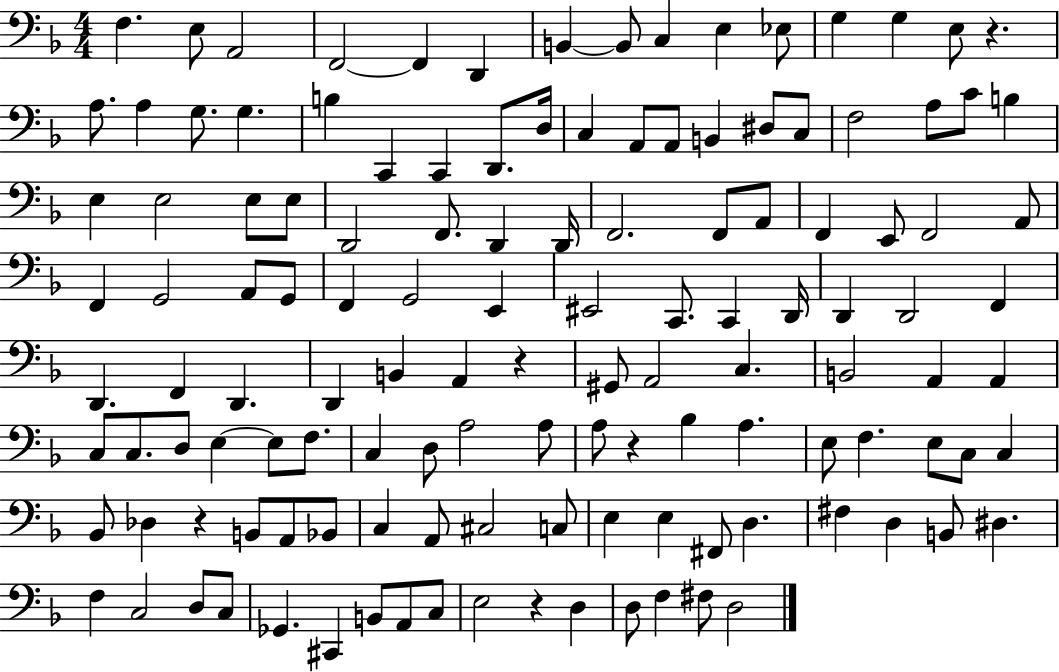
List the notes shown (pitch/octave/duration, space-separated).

F3/q. E3/e A2/h F2/h F2/q D2/q B2/q B2/e C3/q E3/q Eb3/e G3/q G3/q E3/e R/q. A3/e. A3/q G3/e. G3/q. B3/q C2/q C2/q D2/e. D3/s C3/q A2/e A2/e B2/q D#3/e C3/e F3/h A3/e C4/e B3/q E3/q E3/h E3/e E3/e D2/h F2/e. D2/q D2/s F2/h. F2/e A2/e F2/q E2/e F2/h A2/e F2/q G2/h A2/e G2/e F2/q G2/h E2/q E#2/h C2/e. C2/q D2/s D2/q D2/h F2/q D2/q. F2/q D2/q. D2/q B2/q A2/q R/q G#2/e A2/h C3/q. B2/h A2/q A2/q C3/e C3/e. D3/e E3/q E3/e F3/e. C3/q D3/e A3/h A3/e A3/e R/q Bb3/q A3/q. E3/e F3/q. E3/e C3/e C3/q Bb2/e Db3/q R/q B2/e A2/e Bb2/e C3/q A2/e C#3/h C3/e E3/q E3/q F#2/e D3/q. F#3/q D3/q B2/e D#3/q. F3/q C3/h D3/e C3/e Gb2/q. C#2/q B2/e A2/e C3/e E3/h R/q D3/q D3/e F3/q F#3/e D3/h